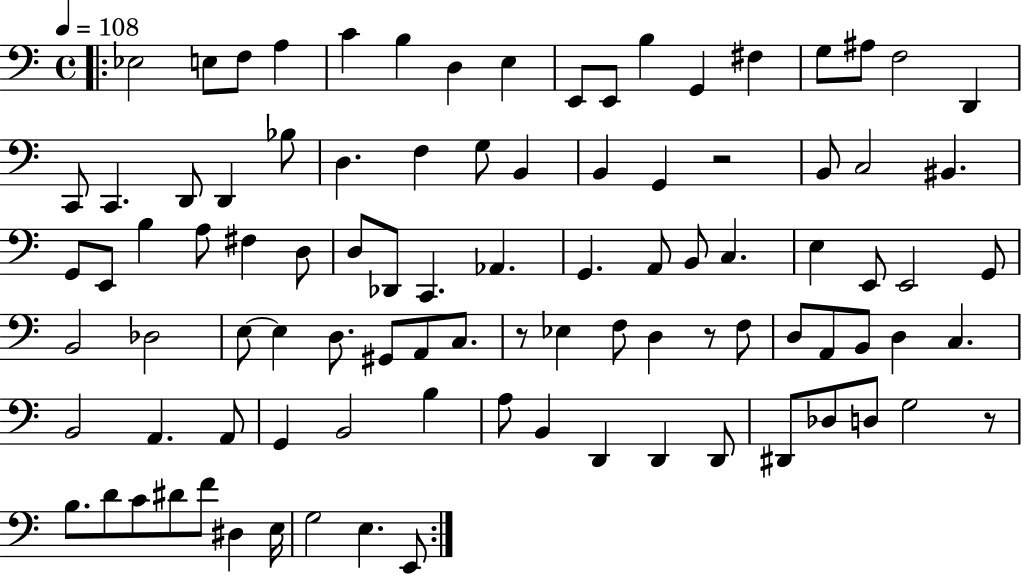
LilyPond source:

{
  \clef bass
  \time 4/4
  \defaultTimeSignature
  \key c \major
  \tempo 4 = 108
  \repeat volta 2 { \bar ".|:" ees2 e8 f8 a4 | c'4 b4 d4 e4 | e,8 e,8 b4 g,4 fis4 | g8 ais8 f2 d,4 | \break c,8 c,4. d,8 d,4 bes8 | d4. f4 g8 b,4 | b,4 g,4 r2 | b,8 c2 bis,4. | \break g,8 e,8 b4 a8 fis4 d8 | d8 des,8 c,4. aes,4. | g,4. a,8 b,8 c4. | e4 e,8 e,2 g,8 | \break b,2 des2 | e8~ e4 d8. gis,8 a,8 c8. | r8 ees4 f8 d4 r8 f8 | d8 a,8 b,8 d4 c4. | \break b,2 a,4. a,8 | g,4 b,2 b4 | a8 b,4 d,4 d,4 d,8 | dis,8 des8 d8 g2 r8 | \break b8. d'8 c'8 dis'8 f'8 dis4 e16 | g2 e4. e,8 | }
}